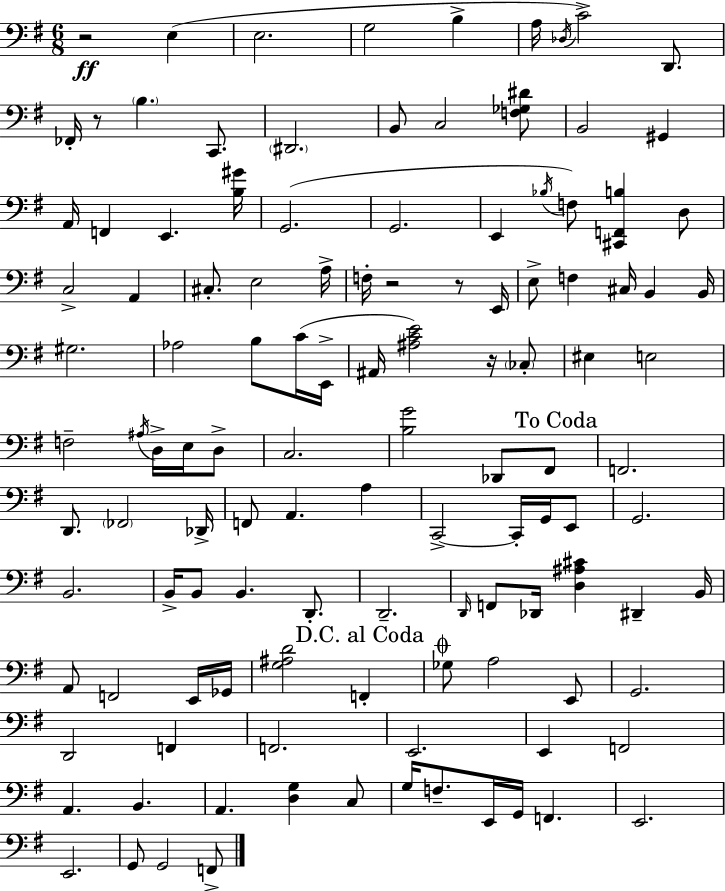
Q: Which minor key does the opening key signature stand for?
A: E minor